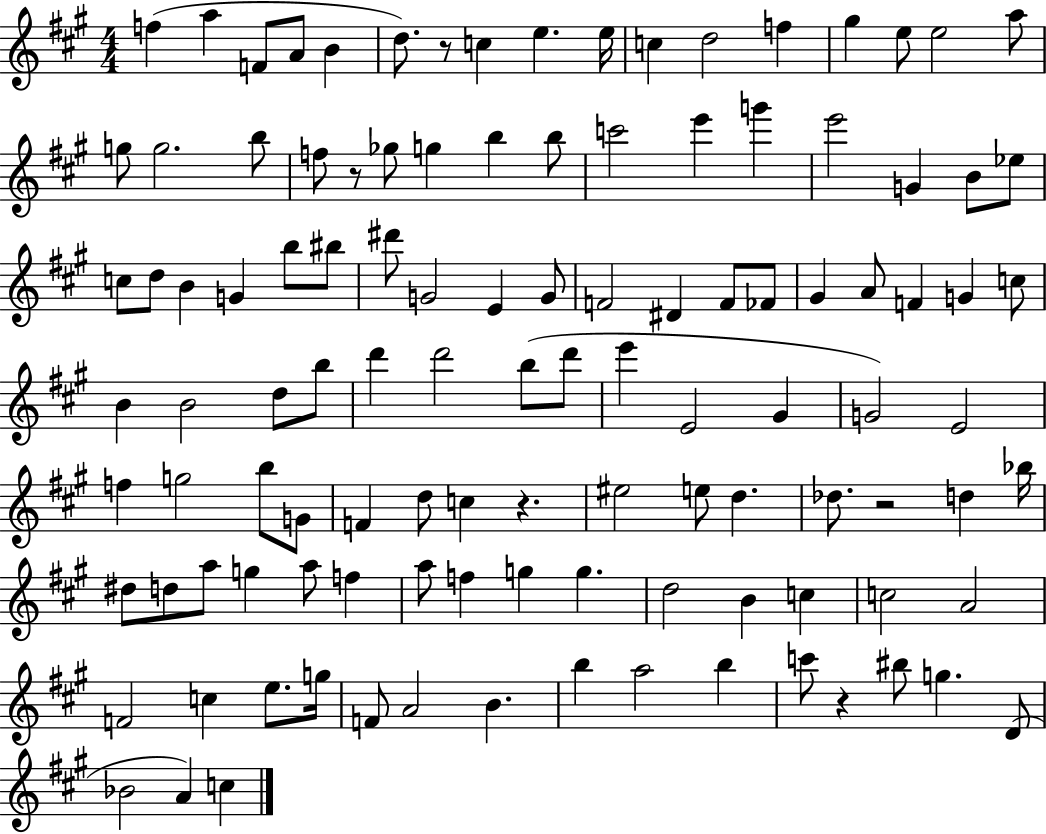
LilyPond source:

{
  \clef treble
  \numericTimeSignature
  \time 4/4
  \key a \major
  f''4( a''4 f'8 a'8 b'4 | d''8.) r8 c''4 e''4. e''16 | c''4 d''2 f''4 | gis''4 e''8 e''2 a''8 | \break g''8 g''2. b''8 | f''8 r8 ges''8 g''4 b''4 b''8 | c'''2 e'''4 g'''4 | e'''2 g'4 b'8 ees''8 | \break c''8 d''8 b'4 g'4 b''8 bis''8 | dis'''8 g'2 e'4 g'8 | f'2 dis'4 f'8 fes'8 | gis'4 a'8 f'4 g'4 c''8 | \break b'4 b'2 d''8 b''8 | d'''4 d'''2 b''8( d'''8 | e'''4 e'2 gis'4 | g'2) e'2 | \break f''4 g''2 b''8 g'8 | f'4 d''8 c''4 r4. | eis''2 e''8 d''4. | des''8. r2 d''4 bes''16 | \break dis''8 d''8 a''8 g''4 a''8 f''4 | a''8 f''4 g''4 g''4. | d''2 b'4 c''4 | c''2 a'2 | \break f'2 c''4 e''8. g''16 | f'8 a'2 b'4. | b''4 a''2 b''4 | c'''8 r4 bis''8 g''4. d'8( | \break bes'2 a'4) c''4 | \bar "|."
}